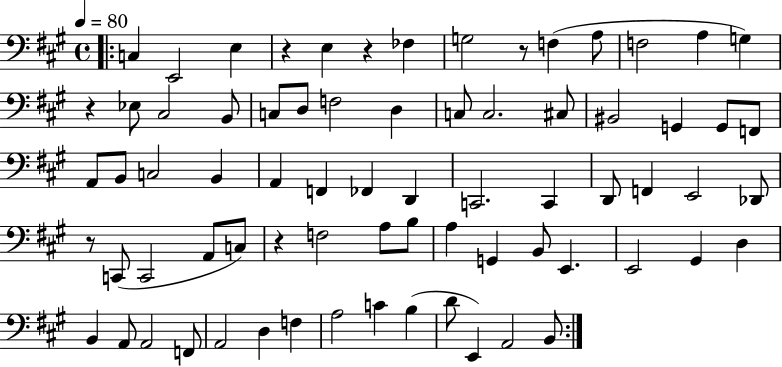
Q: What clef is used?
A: bass